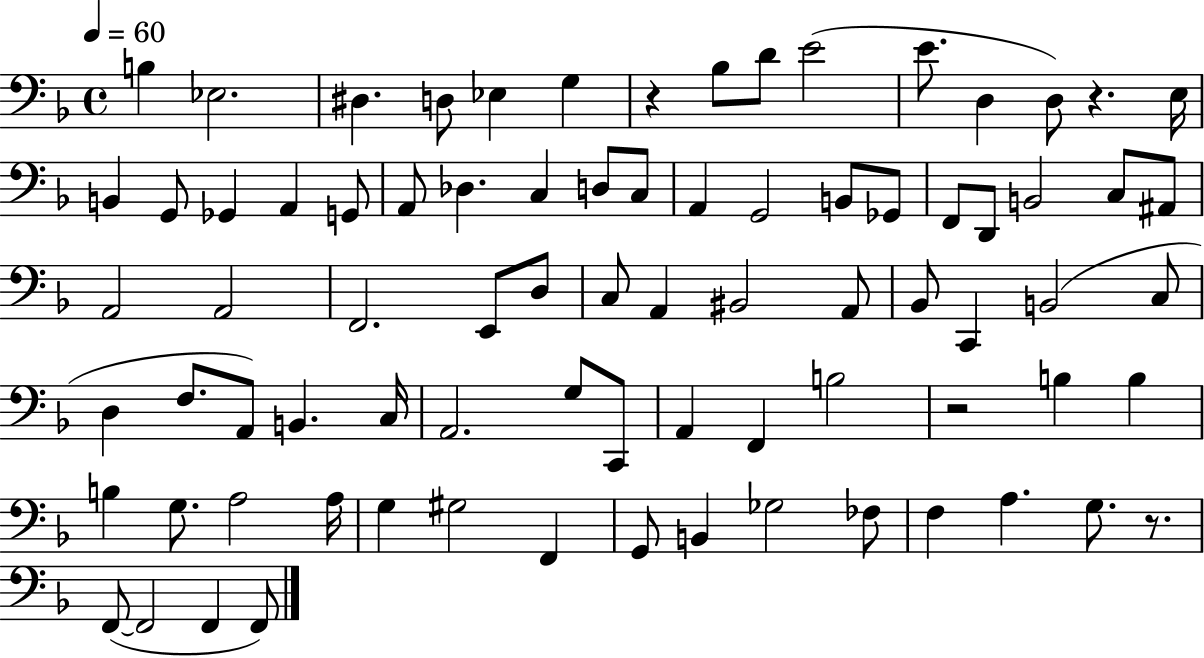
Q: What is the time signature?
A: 4/4